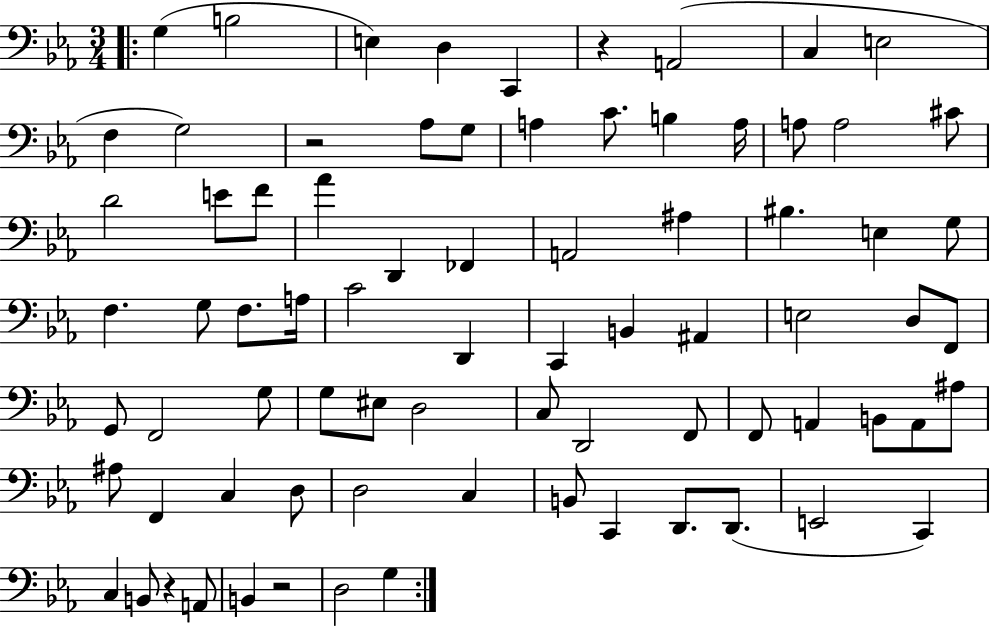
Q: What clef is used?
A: bass